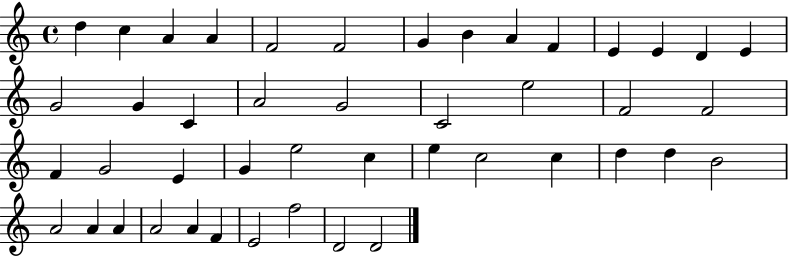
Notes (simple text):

D5/q C5/q A4/q A4/q F4/h F4/h G4/q B4/q A4/q F4/q E4/q E4/q D4/q E4/q G4/h G4/q C4/q A4/h G4/h C4/h E5/h F4/h F4/h F4/q G4/h E4/q G4/q E5/h C5/q E5/q C5/h C5/q D5/q D5/q B4/h A4/h A4/q A4/q A4/h A4/q F4/q E4/h F5/h D4/h D4/h